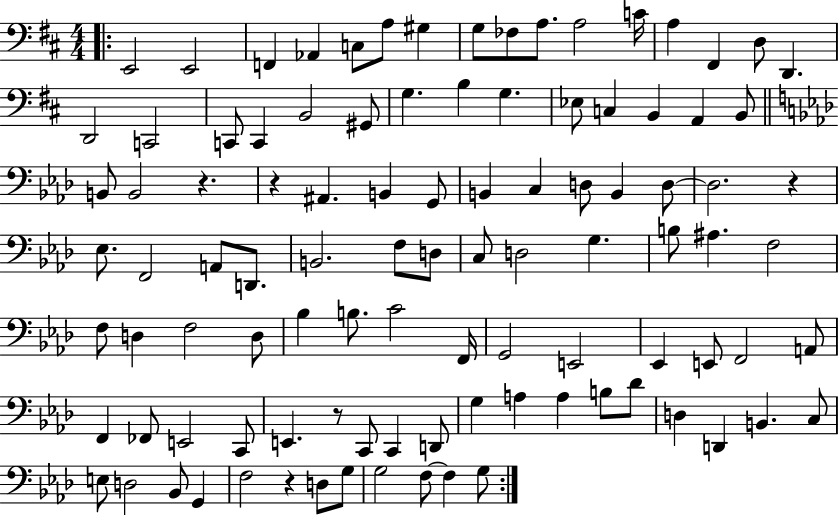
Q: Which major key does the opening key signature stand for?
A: D major